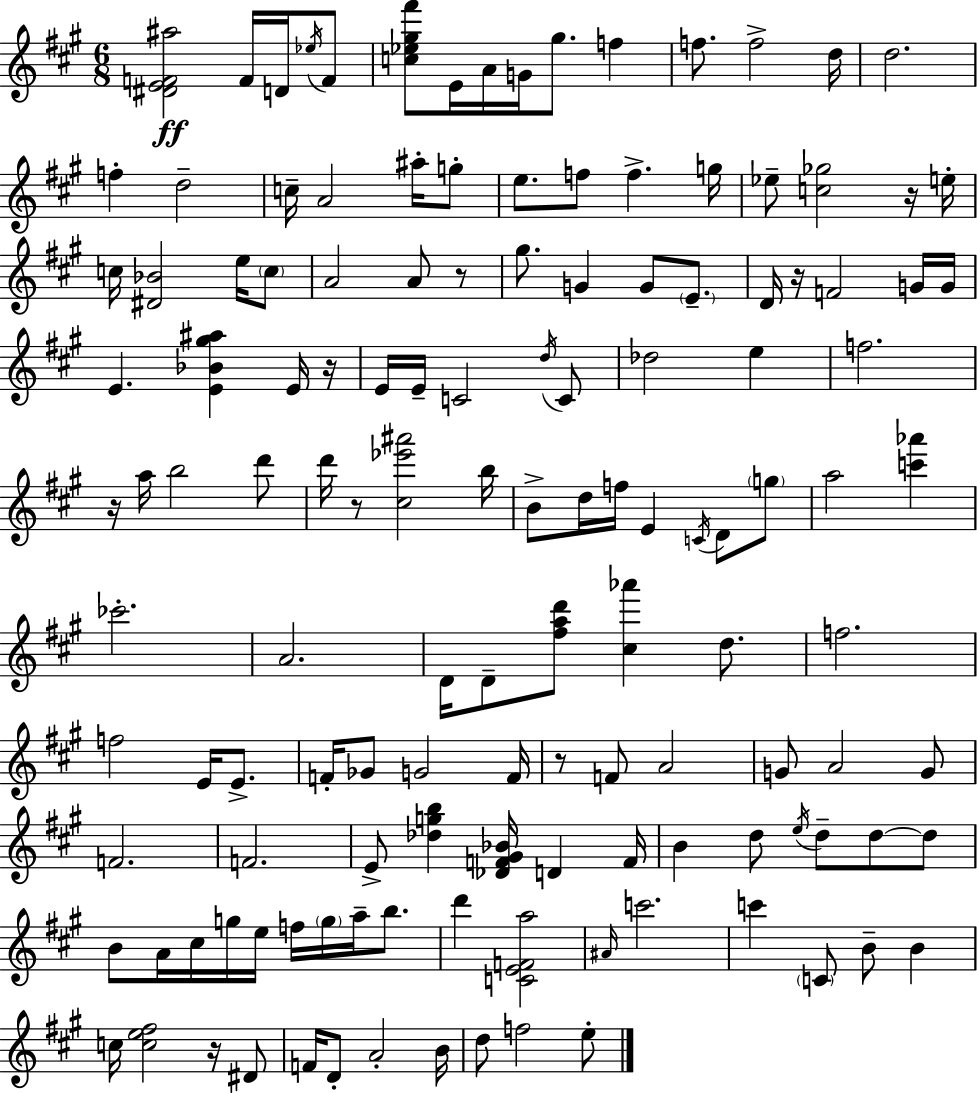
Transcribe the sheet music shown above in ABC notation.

X:1
T:
M:6/8
L:1/8
K:A
!ff![^DE=F^a]4 =F/2 =D/2 {/_e/2} =F | [=c_egf'] =E/2 A/2 =G/2 ^g3/2 =f2 | =f3/2 !accent!=f4 d/2 | d6 |
.=f2 !tenuto!d4 | !tenuto!=c/2 A4 .^a/2 .=g | e3/2 =f !accent!=f3 =g/2 | !tenuto!_e [=c_g]4 z/2 .=e/2 |
=c/2 [^D_B]4 e/2 =c | A4 A z | g3/2 =G2 =G !tenuto!E3/2 | D/2 z/2 =F4 =G/2 =G/2 |
E3 [E_Bg^a]2 E/2 z/2 | E/2 !tenuto!E/2 =C4 {/d/2} =C | _d4 e2 | =f6 |
z/2 a/2 b4 d' | d'/2 z [c_e'^a']4 b/2 | !accent!B d/2 =f/2 E2 {/=C/2} D =g | a4 [=c'_a']2 |
._c'6 | A6 | D/2 !tenuto!D [fad'] [c_a']2 d3/2 | =f6 |
=f4 E/2 !accent!E3/2 | .=F/2 _G =G4 =F/2 | z =F A4 | =G A4 =G |
=F6 | =F6 | !accent!E [_d=gb]2 [_D=F^G_B]/2 =D2 =F/2 | B2 d {/e/2} !tenuto!d d- d |
B A/2 c/2 =g/2 e/2 =f/2 =g/2 !tenuto!a/2 b3/2 | d'2 [=CE=Fa]4 | {^A/2} =c'6 | =c'2 =C !tenuto!B B2 |
=c/2 [=cef]4 z/2 ^D | =F/2 .D .A4 B/2 | d =f4 .e |]